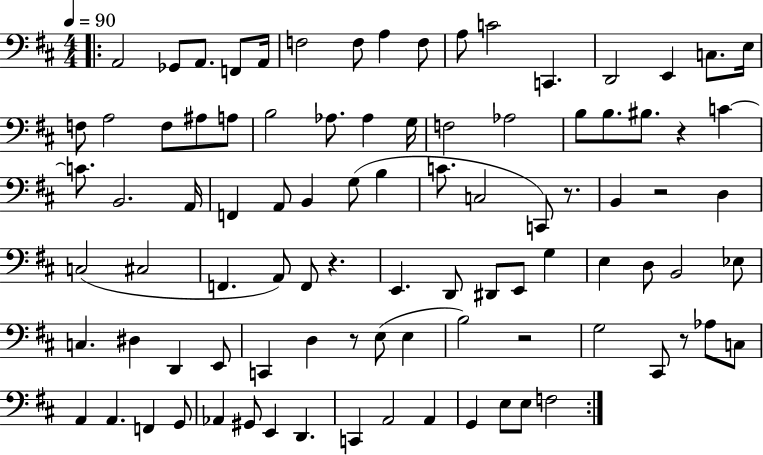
X:1
T:
M:4/4
L:1/8
Q:1/4=90
K:D clef=bass
|: A,,4 _G,, A,,3/2 =F,, A,,/2 | =F,4 =F, A,2 =F, | A, =C4 =C,,3 | D,,4 E,,2 =C,3/2 E,/2 |
=F, A,4 =F, ^A, =A, | B,4 _A,3/2 _A,2 G,/2 | =F,4 _A,4 | B, B,3/2 ^B,3/2 z2 =C2- |
=C3/2 B,,6 A,,/2 | =F,,2 A,, B,,2 (G, B,2 | =C3/2 =C,4 =C,,) z3/2 | B,,2 z4 D,2 |
(=C,4 ^C,4 | =F,,3 A,,) =F,, z3 | E,,3 D,, ^D,, E,, G,2 | E,2 D, B,,4 _E, |
=C,3 ^D,2 =D,,2 E,, | =C,,2 D,2 z (E, E,2 | B,4) z4 | G,4 C,, z _A, =C, |
A,,2 A,,3 =F,,2 G,, | _A,,2 ^G,, E,,2 D,,3 | =C,,2 A,,4 A,,2 | G,,2 E, E, =F,4 :|